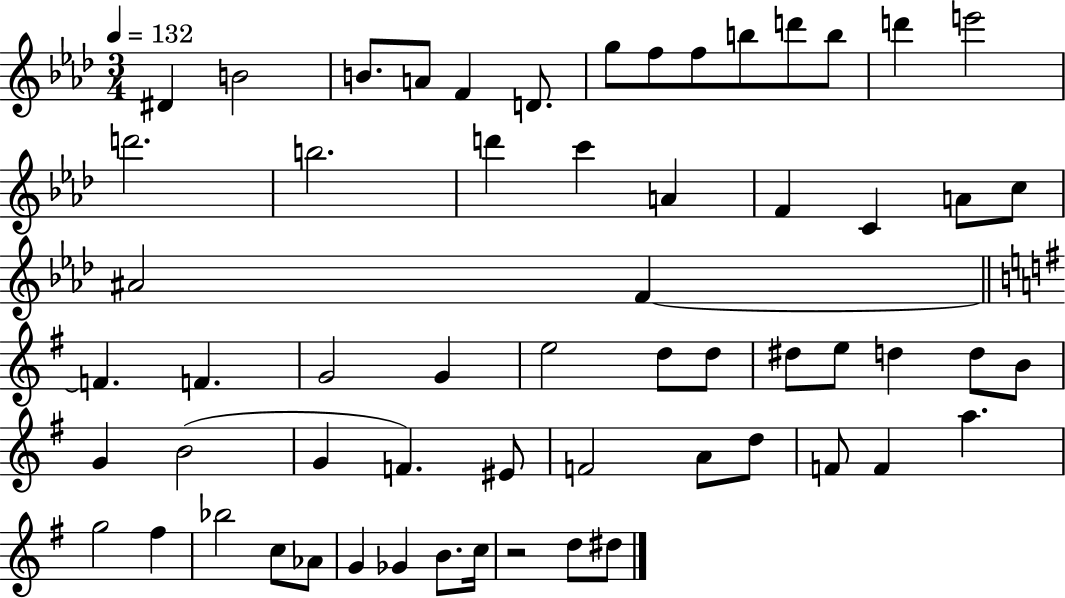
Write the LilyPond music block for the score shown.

{
  \clef treble
  \numericTimeSignature
  \time 3/4
  \key aes \major
  \tempo 4 = 132
  dis'4 b'2 | b'8. a'8 f'4 d'8. | g''8 f''8 f''8 b''8 d'''8 b''8 | d'''4 e'''2 | \break d'''2. | b''2. | d'''4 c'''4 a'4 | f'4 c'4 a'8 c''8 | \break ais'2 f'4~ | \bar "||" \break \key e \minor f'4. f'4. | g'2 g'4 | e''2 d''8 d''8 | dis''8 e''8 d''4 d''8 b'8 | \break g'4 b'2( | g'4 f'4.) eis'8 | f'2 a'8 d''8 | f'8 f'4 a''4. | \break g''2 fis''4 | bes''2 c''8 aes'8 | g'4 ges'4 b'8. c''16 | r2 d''8 dis''8 | \break \bar "|."
}